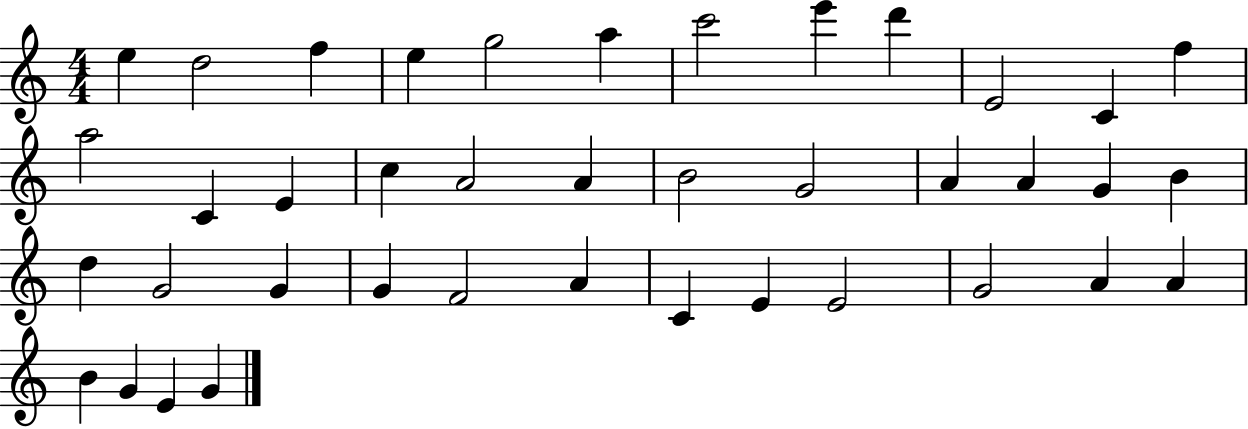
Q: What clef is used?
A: treble